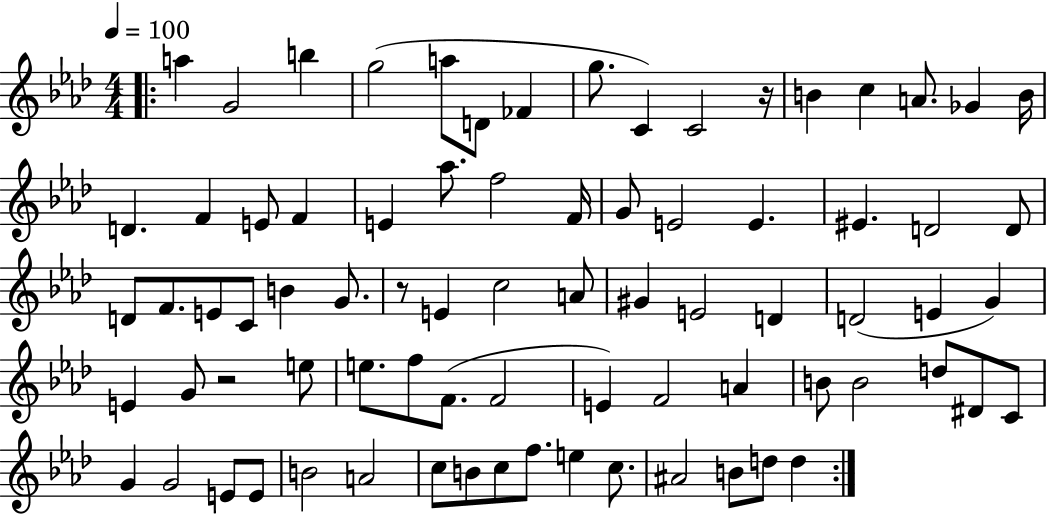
A5/q G4/h B5/q G5/h A5/e D4/e Fb4/q G5/e. C4/q C4/h R/s B4/q C5/q A4/e. Gb4/q B4/s D4/q. F4/q E4/e F4/q E4/q Ab5/e. F5/h F4/s G4/e E4/h E4/q. E#4/q. D4/h D4/e D4/e F4/e. E4/e C4/e B4/q G4/e. R/e E4/q C5/h A4/e G#4/q E4/h D4/q D4/h E4/q G4/q E4/q G4/e R/h E5/e E5/e. F5/e F4/e. F4/h E4/q F4/h A4/q B4/e B4/h D5/e D#4/e C4/e G4/q G4/h E4/e E4/e B4/h A4/h C5/e B4/e C5/e F5/e. E5/q C5/e. A#4/h B4/e D5/e D5/q